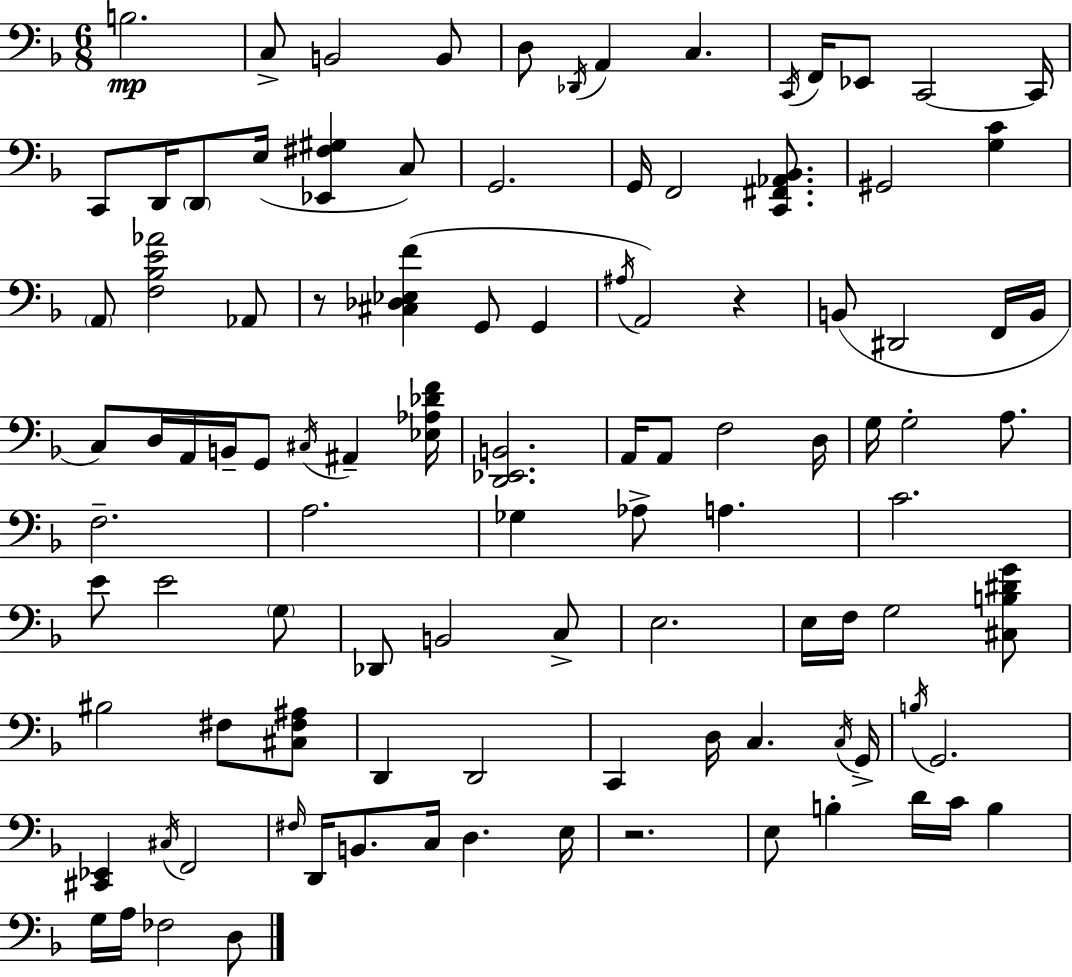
B3/h. C3/e B2/h B2/e D3/e {Db2/s} A2/q C3/q. {C2/s} F2/s Eb2/e C2/h C2/s C2/e D2/s D2/e E3/s [Eb2,F#3,G#3]/q C3/e G2/h. G2/s F2/h [C2,F#2,Ab2,Bb2]/e. G#2/h [G3,C4]/q A2/e [F3,Bb3,E4,Ab4]/h Ab2/e R/e [C#3,Db3,Eb3,F4]/q G2/e G2/q {A#3/s} A2/h R/q B2/e D#2/h F2/s B2/s C3/e D3/s A2/s B2/s G2/e {C#3/s} A#2/q [Eb3,Ab3,Db4,F4]/s [D2,Eb2,B2]/h. A2/s A2/e F3/h D3/s G3/s G3/h A3/e. F3/h. A3/h. Gb3/q Ab3/e A3/q. C4/h. E4/e E4/h G3/e Db2/e B2/h C3/e E3/h. E3/s F3/s G3/h [C#3,B3,D#4,G4]/e B#3/h F#3/e [C#3,F#3,A#3]/e D2/q D2/h C2/q D3/s C3/q. {C3/s} G2/s {B3/s} G2/h. [C#2,Eb2]/q {C#3/s} F2/h {F#3/s} D2/s B2/e. C3/s D3/q. E3/s R/h. E3/e B3/q D4/s C4/s B3/q G3/s A3/s Fb3/h D3/e